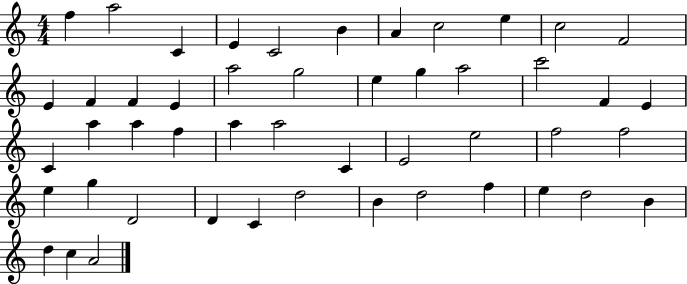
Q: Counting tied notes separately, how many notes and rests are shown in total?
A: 49